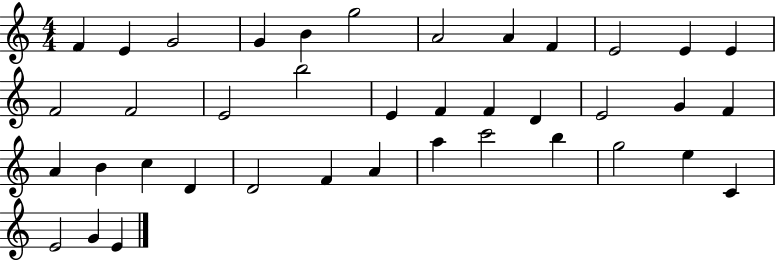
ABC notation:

X:1
T:
M:4/4
L:1/8
K:C
F2 E2 G4 | G2 B2 g4 | A4 A2 F2 | E4 E2 E2 |
F4 F4 | E4 b4 | E2 F2 F2 D2 | E4 G2 F2 |
A2 B2 c2 D2 | D4 F2 A2 | a2 c'4 b2 | g4 e2 C2 |
E4 G2 E2 |]